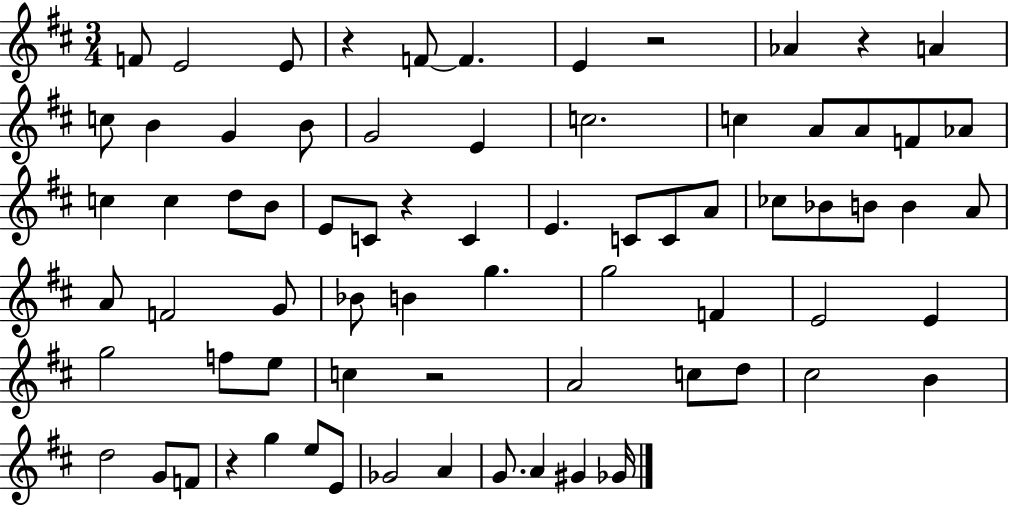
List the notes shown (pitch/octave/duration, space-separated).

F4/e E4/h E4/e R/q F4/e F4/q. E4/q R/h Ab4/q R/q A4/q C5/e B4/q G4/q B4/e G4/h E4/q C5/h. C5/q A4/e A4/e F4/e Ab4/e C5/q C5/q D5/e B4/e E4/e C4/e R/q C4/q E4/q. C4/e C4/e A4/e Cb5/e Bb4/e B4/e B4/q A4/e A4/e F4/h G4/e Bb4/e B4/q G5/q. G5/h F4/q E4/h E4/q G5/h F5/e E5/e C5/q R/h A4/h C5/e D5/e C#5/h B4/q D5/h G4/e F4/e R/q G5/q E5/e E4/e Gb4/h A4/q G4/e. A4/q G#4/q Gb4/s